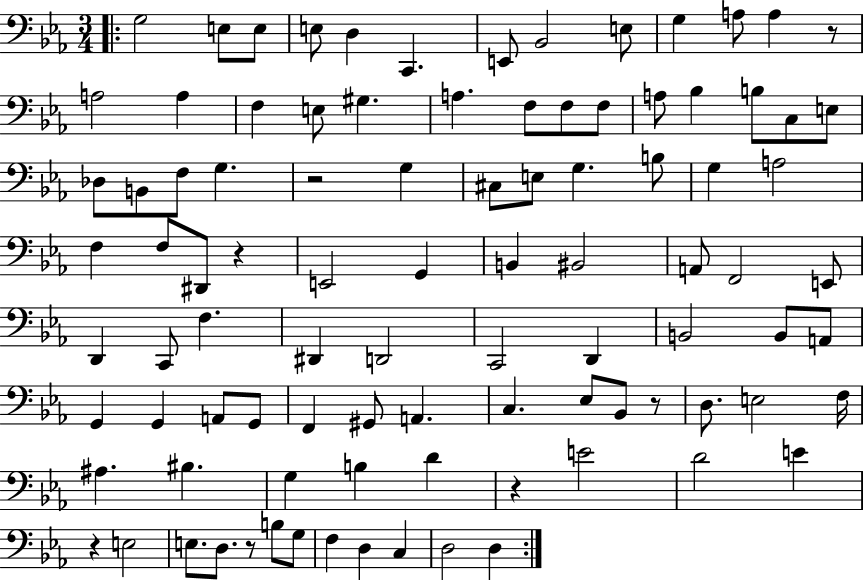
G3/h E3/e E3/e E3/e D3/q C2/q. E2/e Bb2/h E3/e G3/q A3/e A3/q R/e A3/h A3/q F3/q E3/e G#3/q. A3/q. F3/e F3/e F3/e A3/e Bb3/q B3/e C3/e E3/e Db3/e B2/e F3/e G3/q. R/h G3/q C#3/e E3/e G3/q. B3/e G3/q A3/h F3/q F3/e D#2/e R/q E2/h G2/q B2/q B#2/h A2/e F2/h E2/e D2/q C2/e F3/q. D#2/q D2/h C2/h D2/q B2/h B2/e A2/e G2/q G2/q A2/e G2/e F2/q G#2/e A2/q. C3/q. Eb3/e Bb2/e R/e D3/e. E3/h F3/s A#3/q. B#3/q. G3/q B3/q D4/q R/q E4/h D4/h E4/q R/q E3/h E3/e. D3/e. R/e B3/e G3/e F3/q D3/q C3/q D3/h D3/q